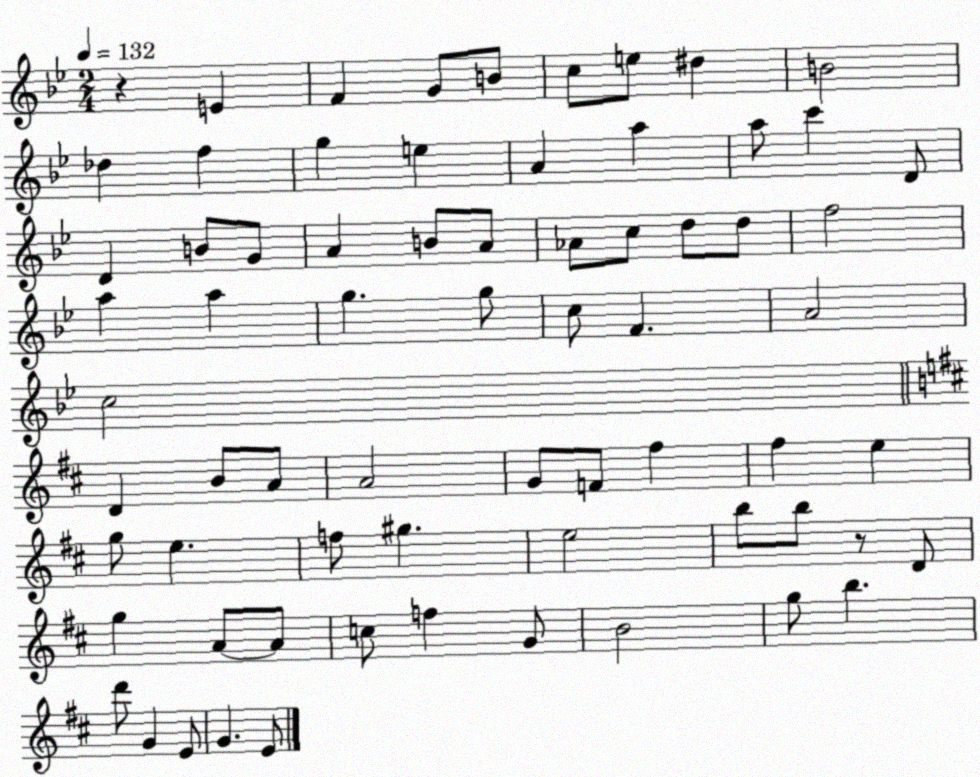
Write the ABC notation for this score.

X:1
T:
M:2/4
L:1/8
Q:1/4=132
K:Bb
z2 =E2 | F2 G =B | c =e ^d2 | =B4 |
_d2 f2 | g2 =e2 | A2 a2 | a c'2 D |
D2 =B G | A2 =B A | _A c d d | f4 |
a2 a2 | g3 g | c F3 | A4 |
c4 ||
K:Bm
D2 B A | A4 | G =F ^f2 | f2 e2 |
g e3 | =f ^g3 | e4 | b b z D |
g2 A- A | =c =f2 G | B4 | g b3 |
d' G2 E | G3 E |]